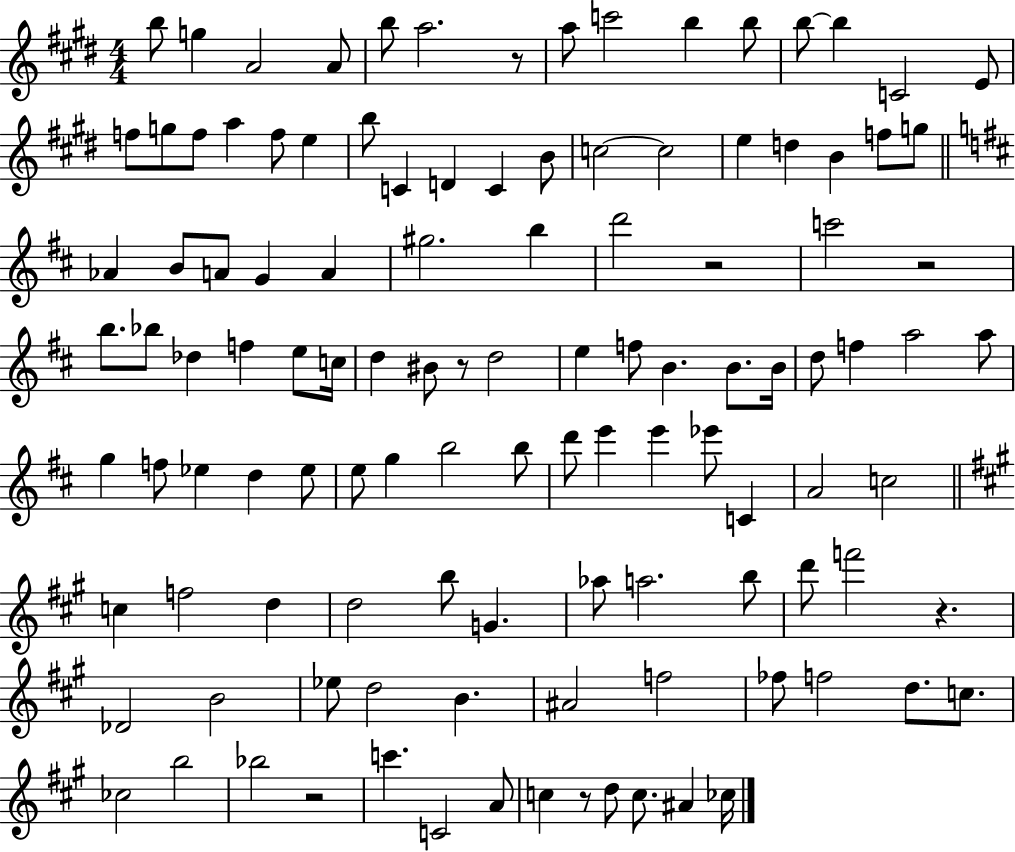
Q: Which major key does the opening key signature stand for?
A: E major